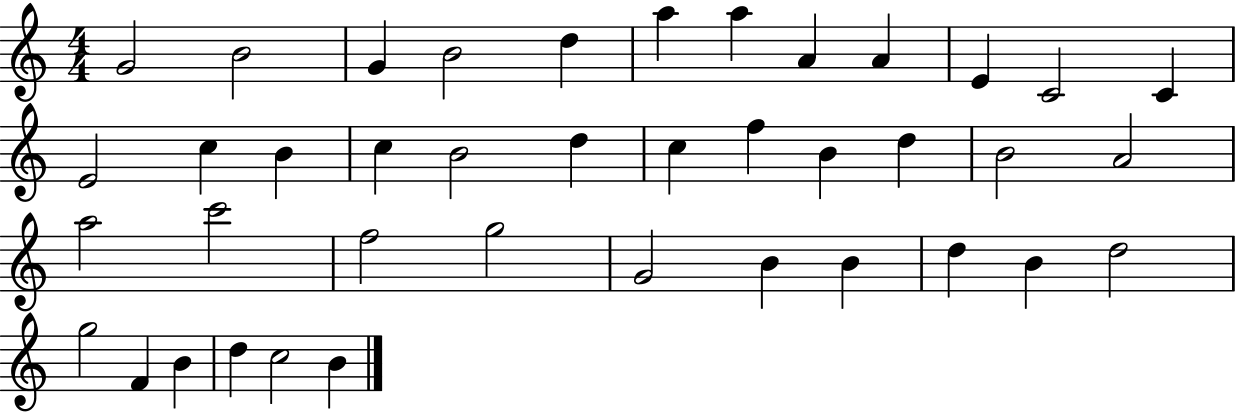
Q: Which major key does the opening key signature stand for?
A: C major